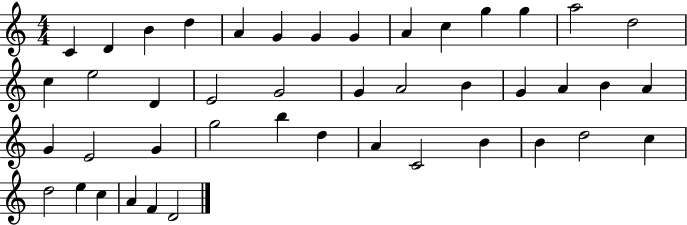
{
  \clef treble
  \numericTimeSignature
  \time 4/4
  \key c \major
  c'4 d'4 b'4 d''4 | a'4 g'4 g'4 g'4 | a'4 c''4 g''4 g''4 | a''2 d''2 | \break c''4 e''2 d'4 | e'2 g'2 | g'4 a'2 b'4 | g'4 a'4 b'4 a'4 | \break g'4 e'2 g'4 | g''2 b''4 d''4 | a'4 c'2 b'4 | b'4 d''2 c''4 | \break d''2 e''4 c''4 | a'4 f'4 d'2 | \bar "|."
}